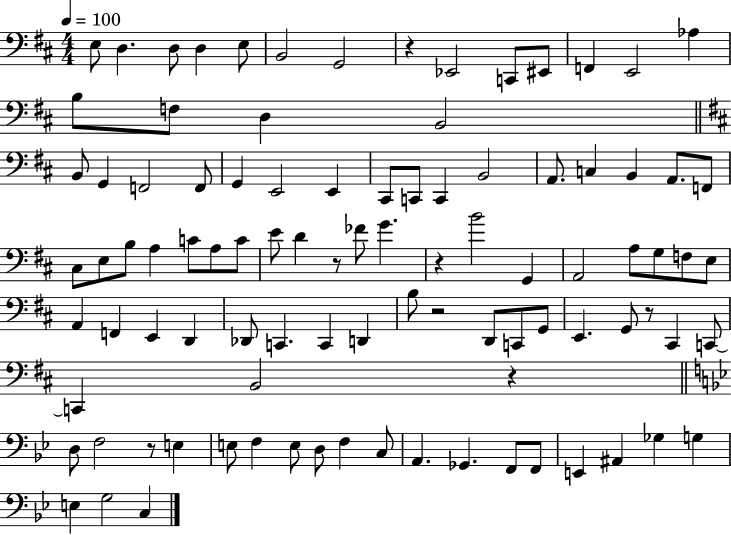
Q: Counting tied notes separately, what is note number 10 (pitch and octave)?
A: E#2